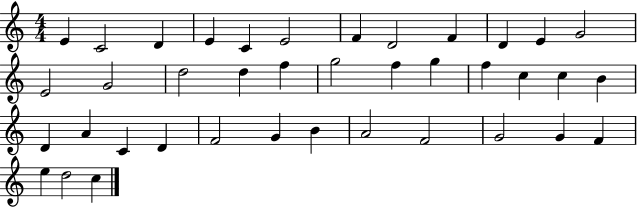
E4/q C4/h D4/q E4/q C4/q E4/h F4/q D4/h F4/q D4/q E4/q G4/h E4/h G4/h D5/h D5/q F5/q G5/h F5/q G5/q F5/q C5/q C5/q B4/q D4/q A4/q C4/q D4/q F4/h G4/q B4/q A4/h F4/h G4/h G4/q F4/q E5/q D5/h C5/q